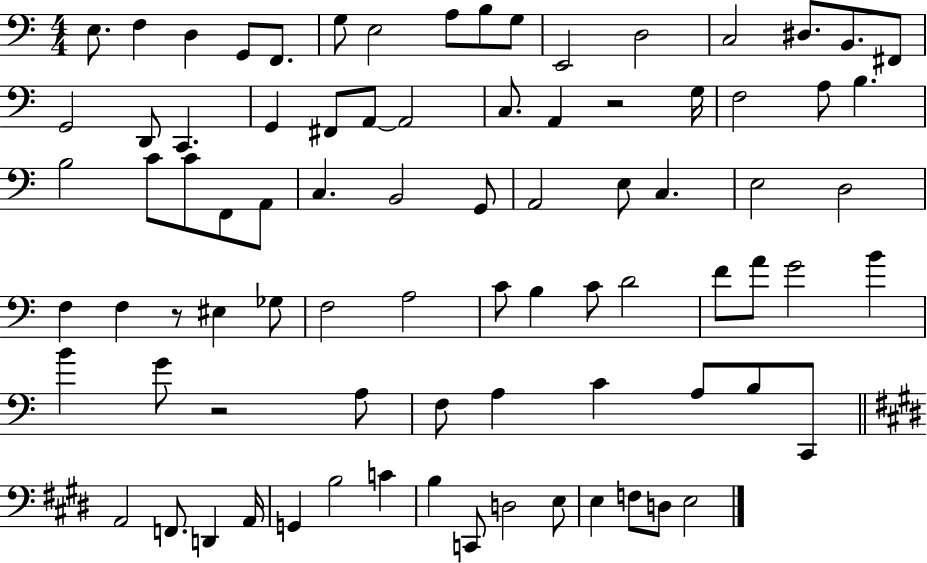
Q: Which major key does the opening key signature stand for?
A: C major